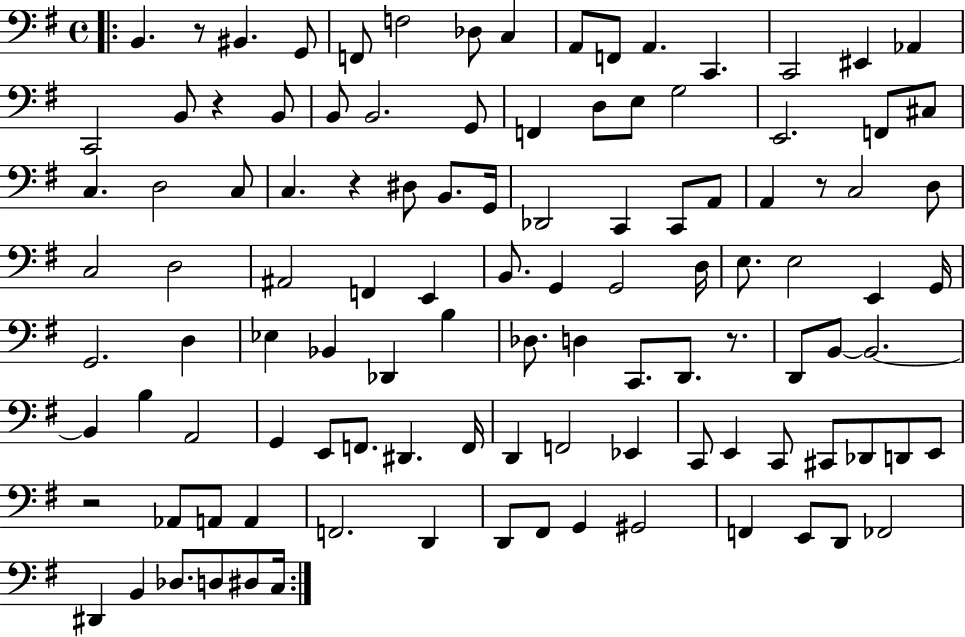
X:1
T:
M:C
L:1/8
K:G clef=bass
|: B,,3 z ^B,,3 G,, | =F,, =F,4 _D, C,2 | A,, =F,, A,,3 C,,3 | C,,4 ^E,,2 _A,,2 |
C,,4 B,, z2 B,, | B,, B,,6 G,, | =F,,2 D, E, G,4 | E,,6 =F,, ^C, |
C,3 D,4 C, | C,3 z2 ^D, B,,3/2 G,,/2 | _D,,4 C,,2 C,, A,, | A,,2 z C,4 D, |
C,4 D,4 | ^A,,4 =F,,2 E,,2 | B,,3/2 G,,2 G,,4 D,/2 | E,3/2 E,4 E,,2 G,,/2 |
G,,6 D,2 | _E,2 _B,,2 _D,,2 =B,2 | _D,3/2 =D,2 C,,3/2 =D,,3/2 z3/2 | D,, B,,- B,,6- |
B,,2 B,2 A,,4 | G,,2 E,, =F,,3/2 ^D,,3 =F,,/2 | D,,2 =F,,4 _E,,2 | C,, E,,2 C,, ^C,, _D,, =D,, E,, |
z4 _A,, =A,, =A,,2 | =F,,6 D,,2 | D,, F,, G,,2 ^G,,4 | =F,,2 E,, D,, _F,,4 |
^D,,2 B,,2 _D,3/2 =D, ^D, C,/2 :|